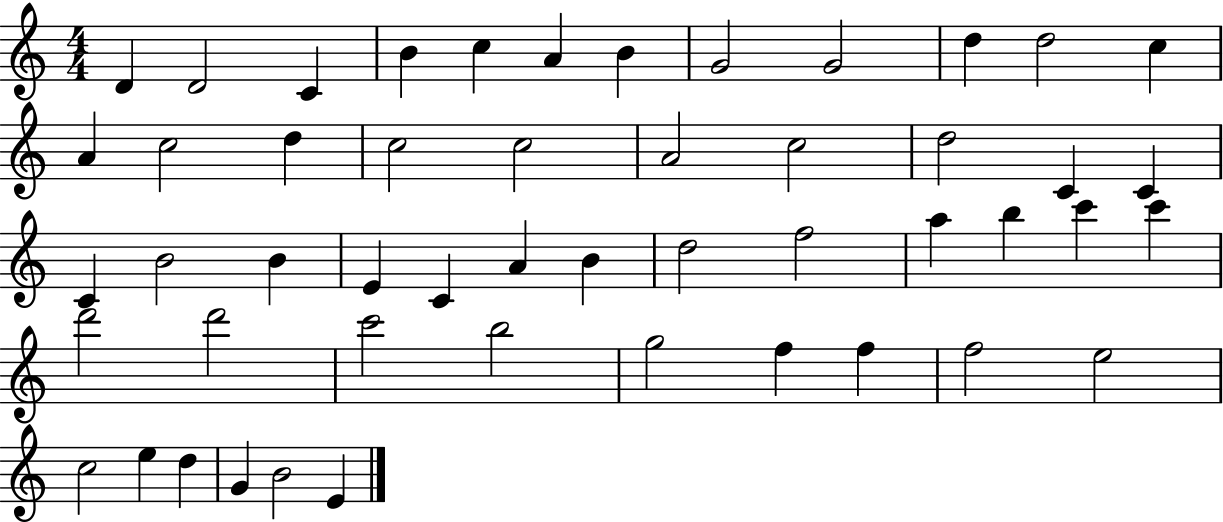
X:1
T:
M:4/4
L:1/8
K:C
D2 D4 C2 | B2 c2 A2 B2 | G4 G4 | d2 d4 c2 |
A2 c4 d2 | c4 c4 | A4 c4 | d4 C2 C2 |
C2 B4 B2 | E2 C2 A2 B2 | d4 f4 | a2 b2 c'2 c'2 |
d'4 d'4 | c'4 b4 | g4 f2 f2 | f4 e4 |
c4 e2 d2 | G2 B4 E2 |]